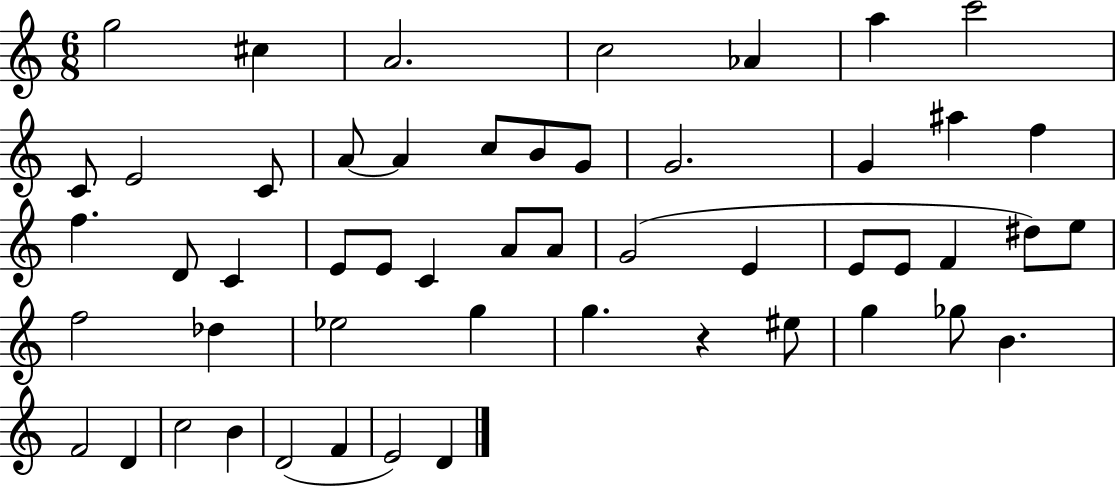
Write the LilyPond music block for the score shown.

{
  \clef treble
  \numericTimeSignature
  \time 6/8
  \key c \major
  g''2 cis''4 | a'2. | c''2 aes'4 | a''4 c'''2 | \break c'8 e'2 c'8 | a'8~ a'4 c''8 b'8 g'8 | g'2. | g'4 ais''4 f''4 | \break f''4. d'8 c'4 | e'8 e'8 c'4 a'8 a'8 | g'2( e'4 | e'8 e'8 f'4 dis''8) e''8 | \break f''2 des''4 | ees''2 g''4 | g''4. r4 eis''8 | g''4 ges''8 b'4. | \break f'2 d'4 | c''2 b'4 | d'2( f'4 | e'2) d'4 | \break \bar "|."
}